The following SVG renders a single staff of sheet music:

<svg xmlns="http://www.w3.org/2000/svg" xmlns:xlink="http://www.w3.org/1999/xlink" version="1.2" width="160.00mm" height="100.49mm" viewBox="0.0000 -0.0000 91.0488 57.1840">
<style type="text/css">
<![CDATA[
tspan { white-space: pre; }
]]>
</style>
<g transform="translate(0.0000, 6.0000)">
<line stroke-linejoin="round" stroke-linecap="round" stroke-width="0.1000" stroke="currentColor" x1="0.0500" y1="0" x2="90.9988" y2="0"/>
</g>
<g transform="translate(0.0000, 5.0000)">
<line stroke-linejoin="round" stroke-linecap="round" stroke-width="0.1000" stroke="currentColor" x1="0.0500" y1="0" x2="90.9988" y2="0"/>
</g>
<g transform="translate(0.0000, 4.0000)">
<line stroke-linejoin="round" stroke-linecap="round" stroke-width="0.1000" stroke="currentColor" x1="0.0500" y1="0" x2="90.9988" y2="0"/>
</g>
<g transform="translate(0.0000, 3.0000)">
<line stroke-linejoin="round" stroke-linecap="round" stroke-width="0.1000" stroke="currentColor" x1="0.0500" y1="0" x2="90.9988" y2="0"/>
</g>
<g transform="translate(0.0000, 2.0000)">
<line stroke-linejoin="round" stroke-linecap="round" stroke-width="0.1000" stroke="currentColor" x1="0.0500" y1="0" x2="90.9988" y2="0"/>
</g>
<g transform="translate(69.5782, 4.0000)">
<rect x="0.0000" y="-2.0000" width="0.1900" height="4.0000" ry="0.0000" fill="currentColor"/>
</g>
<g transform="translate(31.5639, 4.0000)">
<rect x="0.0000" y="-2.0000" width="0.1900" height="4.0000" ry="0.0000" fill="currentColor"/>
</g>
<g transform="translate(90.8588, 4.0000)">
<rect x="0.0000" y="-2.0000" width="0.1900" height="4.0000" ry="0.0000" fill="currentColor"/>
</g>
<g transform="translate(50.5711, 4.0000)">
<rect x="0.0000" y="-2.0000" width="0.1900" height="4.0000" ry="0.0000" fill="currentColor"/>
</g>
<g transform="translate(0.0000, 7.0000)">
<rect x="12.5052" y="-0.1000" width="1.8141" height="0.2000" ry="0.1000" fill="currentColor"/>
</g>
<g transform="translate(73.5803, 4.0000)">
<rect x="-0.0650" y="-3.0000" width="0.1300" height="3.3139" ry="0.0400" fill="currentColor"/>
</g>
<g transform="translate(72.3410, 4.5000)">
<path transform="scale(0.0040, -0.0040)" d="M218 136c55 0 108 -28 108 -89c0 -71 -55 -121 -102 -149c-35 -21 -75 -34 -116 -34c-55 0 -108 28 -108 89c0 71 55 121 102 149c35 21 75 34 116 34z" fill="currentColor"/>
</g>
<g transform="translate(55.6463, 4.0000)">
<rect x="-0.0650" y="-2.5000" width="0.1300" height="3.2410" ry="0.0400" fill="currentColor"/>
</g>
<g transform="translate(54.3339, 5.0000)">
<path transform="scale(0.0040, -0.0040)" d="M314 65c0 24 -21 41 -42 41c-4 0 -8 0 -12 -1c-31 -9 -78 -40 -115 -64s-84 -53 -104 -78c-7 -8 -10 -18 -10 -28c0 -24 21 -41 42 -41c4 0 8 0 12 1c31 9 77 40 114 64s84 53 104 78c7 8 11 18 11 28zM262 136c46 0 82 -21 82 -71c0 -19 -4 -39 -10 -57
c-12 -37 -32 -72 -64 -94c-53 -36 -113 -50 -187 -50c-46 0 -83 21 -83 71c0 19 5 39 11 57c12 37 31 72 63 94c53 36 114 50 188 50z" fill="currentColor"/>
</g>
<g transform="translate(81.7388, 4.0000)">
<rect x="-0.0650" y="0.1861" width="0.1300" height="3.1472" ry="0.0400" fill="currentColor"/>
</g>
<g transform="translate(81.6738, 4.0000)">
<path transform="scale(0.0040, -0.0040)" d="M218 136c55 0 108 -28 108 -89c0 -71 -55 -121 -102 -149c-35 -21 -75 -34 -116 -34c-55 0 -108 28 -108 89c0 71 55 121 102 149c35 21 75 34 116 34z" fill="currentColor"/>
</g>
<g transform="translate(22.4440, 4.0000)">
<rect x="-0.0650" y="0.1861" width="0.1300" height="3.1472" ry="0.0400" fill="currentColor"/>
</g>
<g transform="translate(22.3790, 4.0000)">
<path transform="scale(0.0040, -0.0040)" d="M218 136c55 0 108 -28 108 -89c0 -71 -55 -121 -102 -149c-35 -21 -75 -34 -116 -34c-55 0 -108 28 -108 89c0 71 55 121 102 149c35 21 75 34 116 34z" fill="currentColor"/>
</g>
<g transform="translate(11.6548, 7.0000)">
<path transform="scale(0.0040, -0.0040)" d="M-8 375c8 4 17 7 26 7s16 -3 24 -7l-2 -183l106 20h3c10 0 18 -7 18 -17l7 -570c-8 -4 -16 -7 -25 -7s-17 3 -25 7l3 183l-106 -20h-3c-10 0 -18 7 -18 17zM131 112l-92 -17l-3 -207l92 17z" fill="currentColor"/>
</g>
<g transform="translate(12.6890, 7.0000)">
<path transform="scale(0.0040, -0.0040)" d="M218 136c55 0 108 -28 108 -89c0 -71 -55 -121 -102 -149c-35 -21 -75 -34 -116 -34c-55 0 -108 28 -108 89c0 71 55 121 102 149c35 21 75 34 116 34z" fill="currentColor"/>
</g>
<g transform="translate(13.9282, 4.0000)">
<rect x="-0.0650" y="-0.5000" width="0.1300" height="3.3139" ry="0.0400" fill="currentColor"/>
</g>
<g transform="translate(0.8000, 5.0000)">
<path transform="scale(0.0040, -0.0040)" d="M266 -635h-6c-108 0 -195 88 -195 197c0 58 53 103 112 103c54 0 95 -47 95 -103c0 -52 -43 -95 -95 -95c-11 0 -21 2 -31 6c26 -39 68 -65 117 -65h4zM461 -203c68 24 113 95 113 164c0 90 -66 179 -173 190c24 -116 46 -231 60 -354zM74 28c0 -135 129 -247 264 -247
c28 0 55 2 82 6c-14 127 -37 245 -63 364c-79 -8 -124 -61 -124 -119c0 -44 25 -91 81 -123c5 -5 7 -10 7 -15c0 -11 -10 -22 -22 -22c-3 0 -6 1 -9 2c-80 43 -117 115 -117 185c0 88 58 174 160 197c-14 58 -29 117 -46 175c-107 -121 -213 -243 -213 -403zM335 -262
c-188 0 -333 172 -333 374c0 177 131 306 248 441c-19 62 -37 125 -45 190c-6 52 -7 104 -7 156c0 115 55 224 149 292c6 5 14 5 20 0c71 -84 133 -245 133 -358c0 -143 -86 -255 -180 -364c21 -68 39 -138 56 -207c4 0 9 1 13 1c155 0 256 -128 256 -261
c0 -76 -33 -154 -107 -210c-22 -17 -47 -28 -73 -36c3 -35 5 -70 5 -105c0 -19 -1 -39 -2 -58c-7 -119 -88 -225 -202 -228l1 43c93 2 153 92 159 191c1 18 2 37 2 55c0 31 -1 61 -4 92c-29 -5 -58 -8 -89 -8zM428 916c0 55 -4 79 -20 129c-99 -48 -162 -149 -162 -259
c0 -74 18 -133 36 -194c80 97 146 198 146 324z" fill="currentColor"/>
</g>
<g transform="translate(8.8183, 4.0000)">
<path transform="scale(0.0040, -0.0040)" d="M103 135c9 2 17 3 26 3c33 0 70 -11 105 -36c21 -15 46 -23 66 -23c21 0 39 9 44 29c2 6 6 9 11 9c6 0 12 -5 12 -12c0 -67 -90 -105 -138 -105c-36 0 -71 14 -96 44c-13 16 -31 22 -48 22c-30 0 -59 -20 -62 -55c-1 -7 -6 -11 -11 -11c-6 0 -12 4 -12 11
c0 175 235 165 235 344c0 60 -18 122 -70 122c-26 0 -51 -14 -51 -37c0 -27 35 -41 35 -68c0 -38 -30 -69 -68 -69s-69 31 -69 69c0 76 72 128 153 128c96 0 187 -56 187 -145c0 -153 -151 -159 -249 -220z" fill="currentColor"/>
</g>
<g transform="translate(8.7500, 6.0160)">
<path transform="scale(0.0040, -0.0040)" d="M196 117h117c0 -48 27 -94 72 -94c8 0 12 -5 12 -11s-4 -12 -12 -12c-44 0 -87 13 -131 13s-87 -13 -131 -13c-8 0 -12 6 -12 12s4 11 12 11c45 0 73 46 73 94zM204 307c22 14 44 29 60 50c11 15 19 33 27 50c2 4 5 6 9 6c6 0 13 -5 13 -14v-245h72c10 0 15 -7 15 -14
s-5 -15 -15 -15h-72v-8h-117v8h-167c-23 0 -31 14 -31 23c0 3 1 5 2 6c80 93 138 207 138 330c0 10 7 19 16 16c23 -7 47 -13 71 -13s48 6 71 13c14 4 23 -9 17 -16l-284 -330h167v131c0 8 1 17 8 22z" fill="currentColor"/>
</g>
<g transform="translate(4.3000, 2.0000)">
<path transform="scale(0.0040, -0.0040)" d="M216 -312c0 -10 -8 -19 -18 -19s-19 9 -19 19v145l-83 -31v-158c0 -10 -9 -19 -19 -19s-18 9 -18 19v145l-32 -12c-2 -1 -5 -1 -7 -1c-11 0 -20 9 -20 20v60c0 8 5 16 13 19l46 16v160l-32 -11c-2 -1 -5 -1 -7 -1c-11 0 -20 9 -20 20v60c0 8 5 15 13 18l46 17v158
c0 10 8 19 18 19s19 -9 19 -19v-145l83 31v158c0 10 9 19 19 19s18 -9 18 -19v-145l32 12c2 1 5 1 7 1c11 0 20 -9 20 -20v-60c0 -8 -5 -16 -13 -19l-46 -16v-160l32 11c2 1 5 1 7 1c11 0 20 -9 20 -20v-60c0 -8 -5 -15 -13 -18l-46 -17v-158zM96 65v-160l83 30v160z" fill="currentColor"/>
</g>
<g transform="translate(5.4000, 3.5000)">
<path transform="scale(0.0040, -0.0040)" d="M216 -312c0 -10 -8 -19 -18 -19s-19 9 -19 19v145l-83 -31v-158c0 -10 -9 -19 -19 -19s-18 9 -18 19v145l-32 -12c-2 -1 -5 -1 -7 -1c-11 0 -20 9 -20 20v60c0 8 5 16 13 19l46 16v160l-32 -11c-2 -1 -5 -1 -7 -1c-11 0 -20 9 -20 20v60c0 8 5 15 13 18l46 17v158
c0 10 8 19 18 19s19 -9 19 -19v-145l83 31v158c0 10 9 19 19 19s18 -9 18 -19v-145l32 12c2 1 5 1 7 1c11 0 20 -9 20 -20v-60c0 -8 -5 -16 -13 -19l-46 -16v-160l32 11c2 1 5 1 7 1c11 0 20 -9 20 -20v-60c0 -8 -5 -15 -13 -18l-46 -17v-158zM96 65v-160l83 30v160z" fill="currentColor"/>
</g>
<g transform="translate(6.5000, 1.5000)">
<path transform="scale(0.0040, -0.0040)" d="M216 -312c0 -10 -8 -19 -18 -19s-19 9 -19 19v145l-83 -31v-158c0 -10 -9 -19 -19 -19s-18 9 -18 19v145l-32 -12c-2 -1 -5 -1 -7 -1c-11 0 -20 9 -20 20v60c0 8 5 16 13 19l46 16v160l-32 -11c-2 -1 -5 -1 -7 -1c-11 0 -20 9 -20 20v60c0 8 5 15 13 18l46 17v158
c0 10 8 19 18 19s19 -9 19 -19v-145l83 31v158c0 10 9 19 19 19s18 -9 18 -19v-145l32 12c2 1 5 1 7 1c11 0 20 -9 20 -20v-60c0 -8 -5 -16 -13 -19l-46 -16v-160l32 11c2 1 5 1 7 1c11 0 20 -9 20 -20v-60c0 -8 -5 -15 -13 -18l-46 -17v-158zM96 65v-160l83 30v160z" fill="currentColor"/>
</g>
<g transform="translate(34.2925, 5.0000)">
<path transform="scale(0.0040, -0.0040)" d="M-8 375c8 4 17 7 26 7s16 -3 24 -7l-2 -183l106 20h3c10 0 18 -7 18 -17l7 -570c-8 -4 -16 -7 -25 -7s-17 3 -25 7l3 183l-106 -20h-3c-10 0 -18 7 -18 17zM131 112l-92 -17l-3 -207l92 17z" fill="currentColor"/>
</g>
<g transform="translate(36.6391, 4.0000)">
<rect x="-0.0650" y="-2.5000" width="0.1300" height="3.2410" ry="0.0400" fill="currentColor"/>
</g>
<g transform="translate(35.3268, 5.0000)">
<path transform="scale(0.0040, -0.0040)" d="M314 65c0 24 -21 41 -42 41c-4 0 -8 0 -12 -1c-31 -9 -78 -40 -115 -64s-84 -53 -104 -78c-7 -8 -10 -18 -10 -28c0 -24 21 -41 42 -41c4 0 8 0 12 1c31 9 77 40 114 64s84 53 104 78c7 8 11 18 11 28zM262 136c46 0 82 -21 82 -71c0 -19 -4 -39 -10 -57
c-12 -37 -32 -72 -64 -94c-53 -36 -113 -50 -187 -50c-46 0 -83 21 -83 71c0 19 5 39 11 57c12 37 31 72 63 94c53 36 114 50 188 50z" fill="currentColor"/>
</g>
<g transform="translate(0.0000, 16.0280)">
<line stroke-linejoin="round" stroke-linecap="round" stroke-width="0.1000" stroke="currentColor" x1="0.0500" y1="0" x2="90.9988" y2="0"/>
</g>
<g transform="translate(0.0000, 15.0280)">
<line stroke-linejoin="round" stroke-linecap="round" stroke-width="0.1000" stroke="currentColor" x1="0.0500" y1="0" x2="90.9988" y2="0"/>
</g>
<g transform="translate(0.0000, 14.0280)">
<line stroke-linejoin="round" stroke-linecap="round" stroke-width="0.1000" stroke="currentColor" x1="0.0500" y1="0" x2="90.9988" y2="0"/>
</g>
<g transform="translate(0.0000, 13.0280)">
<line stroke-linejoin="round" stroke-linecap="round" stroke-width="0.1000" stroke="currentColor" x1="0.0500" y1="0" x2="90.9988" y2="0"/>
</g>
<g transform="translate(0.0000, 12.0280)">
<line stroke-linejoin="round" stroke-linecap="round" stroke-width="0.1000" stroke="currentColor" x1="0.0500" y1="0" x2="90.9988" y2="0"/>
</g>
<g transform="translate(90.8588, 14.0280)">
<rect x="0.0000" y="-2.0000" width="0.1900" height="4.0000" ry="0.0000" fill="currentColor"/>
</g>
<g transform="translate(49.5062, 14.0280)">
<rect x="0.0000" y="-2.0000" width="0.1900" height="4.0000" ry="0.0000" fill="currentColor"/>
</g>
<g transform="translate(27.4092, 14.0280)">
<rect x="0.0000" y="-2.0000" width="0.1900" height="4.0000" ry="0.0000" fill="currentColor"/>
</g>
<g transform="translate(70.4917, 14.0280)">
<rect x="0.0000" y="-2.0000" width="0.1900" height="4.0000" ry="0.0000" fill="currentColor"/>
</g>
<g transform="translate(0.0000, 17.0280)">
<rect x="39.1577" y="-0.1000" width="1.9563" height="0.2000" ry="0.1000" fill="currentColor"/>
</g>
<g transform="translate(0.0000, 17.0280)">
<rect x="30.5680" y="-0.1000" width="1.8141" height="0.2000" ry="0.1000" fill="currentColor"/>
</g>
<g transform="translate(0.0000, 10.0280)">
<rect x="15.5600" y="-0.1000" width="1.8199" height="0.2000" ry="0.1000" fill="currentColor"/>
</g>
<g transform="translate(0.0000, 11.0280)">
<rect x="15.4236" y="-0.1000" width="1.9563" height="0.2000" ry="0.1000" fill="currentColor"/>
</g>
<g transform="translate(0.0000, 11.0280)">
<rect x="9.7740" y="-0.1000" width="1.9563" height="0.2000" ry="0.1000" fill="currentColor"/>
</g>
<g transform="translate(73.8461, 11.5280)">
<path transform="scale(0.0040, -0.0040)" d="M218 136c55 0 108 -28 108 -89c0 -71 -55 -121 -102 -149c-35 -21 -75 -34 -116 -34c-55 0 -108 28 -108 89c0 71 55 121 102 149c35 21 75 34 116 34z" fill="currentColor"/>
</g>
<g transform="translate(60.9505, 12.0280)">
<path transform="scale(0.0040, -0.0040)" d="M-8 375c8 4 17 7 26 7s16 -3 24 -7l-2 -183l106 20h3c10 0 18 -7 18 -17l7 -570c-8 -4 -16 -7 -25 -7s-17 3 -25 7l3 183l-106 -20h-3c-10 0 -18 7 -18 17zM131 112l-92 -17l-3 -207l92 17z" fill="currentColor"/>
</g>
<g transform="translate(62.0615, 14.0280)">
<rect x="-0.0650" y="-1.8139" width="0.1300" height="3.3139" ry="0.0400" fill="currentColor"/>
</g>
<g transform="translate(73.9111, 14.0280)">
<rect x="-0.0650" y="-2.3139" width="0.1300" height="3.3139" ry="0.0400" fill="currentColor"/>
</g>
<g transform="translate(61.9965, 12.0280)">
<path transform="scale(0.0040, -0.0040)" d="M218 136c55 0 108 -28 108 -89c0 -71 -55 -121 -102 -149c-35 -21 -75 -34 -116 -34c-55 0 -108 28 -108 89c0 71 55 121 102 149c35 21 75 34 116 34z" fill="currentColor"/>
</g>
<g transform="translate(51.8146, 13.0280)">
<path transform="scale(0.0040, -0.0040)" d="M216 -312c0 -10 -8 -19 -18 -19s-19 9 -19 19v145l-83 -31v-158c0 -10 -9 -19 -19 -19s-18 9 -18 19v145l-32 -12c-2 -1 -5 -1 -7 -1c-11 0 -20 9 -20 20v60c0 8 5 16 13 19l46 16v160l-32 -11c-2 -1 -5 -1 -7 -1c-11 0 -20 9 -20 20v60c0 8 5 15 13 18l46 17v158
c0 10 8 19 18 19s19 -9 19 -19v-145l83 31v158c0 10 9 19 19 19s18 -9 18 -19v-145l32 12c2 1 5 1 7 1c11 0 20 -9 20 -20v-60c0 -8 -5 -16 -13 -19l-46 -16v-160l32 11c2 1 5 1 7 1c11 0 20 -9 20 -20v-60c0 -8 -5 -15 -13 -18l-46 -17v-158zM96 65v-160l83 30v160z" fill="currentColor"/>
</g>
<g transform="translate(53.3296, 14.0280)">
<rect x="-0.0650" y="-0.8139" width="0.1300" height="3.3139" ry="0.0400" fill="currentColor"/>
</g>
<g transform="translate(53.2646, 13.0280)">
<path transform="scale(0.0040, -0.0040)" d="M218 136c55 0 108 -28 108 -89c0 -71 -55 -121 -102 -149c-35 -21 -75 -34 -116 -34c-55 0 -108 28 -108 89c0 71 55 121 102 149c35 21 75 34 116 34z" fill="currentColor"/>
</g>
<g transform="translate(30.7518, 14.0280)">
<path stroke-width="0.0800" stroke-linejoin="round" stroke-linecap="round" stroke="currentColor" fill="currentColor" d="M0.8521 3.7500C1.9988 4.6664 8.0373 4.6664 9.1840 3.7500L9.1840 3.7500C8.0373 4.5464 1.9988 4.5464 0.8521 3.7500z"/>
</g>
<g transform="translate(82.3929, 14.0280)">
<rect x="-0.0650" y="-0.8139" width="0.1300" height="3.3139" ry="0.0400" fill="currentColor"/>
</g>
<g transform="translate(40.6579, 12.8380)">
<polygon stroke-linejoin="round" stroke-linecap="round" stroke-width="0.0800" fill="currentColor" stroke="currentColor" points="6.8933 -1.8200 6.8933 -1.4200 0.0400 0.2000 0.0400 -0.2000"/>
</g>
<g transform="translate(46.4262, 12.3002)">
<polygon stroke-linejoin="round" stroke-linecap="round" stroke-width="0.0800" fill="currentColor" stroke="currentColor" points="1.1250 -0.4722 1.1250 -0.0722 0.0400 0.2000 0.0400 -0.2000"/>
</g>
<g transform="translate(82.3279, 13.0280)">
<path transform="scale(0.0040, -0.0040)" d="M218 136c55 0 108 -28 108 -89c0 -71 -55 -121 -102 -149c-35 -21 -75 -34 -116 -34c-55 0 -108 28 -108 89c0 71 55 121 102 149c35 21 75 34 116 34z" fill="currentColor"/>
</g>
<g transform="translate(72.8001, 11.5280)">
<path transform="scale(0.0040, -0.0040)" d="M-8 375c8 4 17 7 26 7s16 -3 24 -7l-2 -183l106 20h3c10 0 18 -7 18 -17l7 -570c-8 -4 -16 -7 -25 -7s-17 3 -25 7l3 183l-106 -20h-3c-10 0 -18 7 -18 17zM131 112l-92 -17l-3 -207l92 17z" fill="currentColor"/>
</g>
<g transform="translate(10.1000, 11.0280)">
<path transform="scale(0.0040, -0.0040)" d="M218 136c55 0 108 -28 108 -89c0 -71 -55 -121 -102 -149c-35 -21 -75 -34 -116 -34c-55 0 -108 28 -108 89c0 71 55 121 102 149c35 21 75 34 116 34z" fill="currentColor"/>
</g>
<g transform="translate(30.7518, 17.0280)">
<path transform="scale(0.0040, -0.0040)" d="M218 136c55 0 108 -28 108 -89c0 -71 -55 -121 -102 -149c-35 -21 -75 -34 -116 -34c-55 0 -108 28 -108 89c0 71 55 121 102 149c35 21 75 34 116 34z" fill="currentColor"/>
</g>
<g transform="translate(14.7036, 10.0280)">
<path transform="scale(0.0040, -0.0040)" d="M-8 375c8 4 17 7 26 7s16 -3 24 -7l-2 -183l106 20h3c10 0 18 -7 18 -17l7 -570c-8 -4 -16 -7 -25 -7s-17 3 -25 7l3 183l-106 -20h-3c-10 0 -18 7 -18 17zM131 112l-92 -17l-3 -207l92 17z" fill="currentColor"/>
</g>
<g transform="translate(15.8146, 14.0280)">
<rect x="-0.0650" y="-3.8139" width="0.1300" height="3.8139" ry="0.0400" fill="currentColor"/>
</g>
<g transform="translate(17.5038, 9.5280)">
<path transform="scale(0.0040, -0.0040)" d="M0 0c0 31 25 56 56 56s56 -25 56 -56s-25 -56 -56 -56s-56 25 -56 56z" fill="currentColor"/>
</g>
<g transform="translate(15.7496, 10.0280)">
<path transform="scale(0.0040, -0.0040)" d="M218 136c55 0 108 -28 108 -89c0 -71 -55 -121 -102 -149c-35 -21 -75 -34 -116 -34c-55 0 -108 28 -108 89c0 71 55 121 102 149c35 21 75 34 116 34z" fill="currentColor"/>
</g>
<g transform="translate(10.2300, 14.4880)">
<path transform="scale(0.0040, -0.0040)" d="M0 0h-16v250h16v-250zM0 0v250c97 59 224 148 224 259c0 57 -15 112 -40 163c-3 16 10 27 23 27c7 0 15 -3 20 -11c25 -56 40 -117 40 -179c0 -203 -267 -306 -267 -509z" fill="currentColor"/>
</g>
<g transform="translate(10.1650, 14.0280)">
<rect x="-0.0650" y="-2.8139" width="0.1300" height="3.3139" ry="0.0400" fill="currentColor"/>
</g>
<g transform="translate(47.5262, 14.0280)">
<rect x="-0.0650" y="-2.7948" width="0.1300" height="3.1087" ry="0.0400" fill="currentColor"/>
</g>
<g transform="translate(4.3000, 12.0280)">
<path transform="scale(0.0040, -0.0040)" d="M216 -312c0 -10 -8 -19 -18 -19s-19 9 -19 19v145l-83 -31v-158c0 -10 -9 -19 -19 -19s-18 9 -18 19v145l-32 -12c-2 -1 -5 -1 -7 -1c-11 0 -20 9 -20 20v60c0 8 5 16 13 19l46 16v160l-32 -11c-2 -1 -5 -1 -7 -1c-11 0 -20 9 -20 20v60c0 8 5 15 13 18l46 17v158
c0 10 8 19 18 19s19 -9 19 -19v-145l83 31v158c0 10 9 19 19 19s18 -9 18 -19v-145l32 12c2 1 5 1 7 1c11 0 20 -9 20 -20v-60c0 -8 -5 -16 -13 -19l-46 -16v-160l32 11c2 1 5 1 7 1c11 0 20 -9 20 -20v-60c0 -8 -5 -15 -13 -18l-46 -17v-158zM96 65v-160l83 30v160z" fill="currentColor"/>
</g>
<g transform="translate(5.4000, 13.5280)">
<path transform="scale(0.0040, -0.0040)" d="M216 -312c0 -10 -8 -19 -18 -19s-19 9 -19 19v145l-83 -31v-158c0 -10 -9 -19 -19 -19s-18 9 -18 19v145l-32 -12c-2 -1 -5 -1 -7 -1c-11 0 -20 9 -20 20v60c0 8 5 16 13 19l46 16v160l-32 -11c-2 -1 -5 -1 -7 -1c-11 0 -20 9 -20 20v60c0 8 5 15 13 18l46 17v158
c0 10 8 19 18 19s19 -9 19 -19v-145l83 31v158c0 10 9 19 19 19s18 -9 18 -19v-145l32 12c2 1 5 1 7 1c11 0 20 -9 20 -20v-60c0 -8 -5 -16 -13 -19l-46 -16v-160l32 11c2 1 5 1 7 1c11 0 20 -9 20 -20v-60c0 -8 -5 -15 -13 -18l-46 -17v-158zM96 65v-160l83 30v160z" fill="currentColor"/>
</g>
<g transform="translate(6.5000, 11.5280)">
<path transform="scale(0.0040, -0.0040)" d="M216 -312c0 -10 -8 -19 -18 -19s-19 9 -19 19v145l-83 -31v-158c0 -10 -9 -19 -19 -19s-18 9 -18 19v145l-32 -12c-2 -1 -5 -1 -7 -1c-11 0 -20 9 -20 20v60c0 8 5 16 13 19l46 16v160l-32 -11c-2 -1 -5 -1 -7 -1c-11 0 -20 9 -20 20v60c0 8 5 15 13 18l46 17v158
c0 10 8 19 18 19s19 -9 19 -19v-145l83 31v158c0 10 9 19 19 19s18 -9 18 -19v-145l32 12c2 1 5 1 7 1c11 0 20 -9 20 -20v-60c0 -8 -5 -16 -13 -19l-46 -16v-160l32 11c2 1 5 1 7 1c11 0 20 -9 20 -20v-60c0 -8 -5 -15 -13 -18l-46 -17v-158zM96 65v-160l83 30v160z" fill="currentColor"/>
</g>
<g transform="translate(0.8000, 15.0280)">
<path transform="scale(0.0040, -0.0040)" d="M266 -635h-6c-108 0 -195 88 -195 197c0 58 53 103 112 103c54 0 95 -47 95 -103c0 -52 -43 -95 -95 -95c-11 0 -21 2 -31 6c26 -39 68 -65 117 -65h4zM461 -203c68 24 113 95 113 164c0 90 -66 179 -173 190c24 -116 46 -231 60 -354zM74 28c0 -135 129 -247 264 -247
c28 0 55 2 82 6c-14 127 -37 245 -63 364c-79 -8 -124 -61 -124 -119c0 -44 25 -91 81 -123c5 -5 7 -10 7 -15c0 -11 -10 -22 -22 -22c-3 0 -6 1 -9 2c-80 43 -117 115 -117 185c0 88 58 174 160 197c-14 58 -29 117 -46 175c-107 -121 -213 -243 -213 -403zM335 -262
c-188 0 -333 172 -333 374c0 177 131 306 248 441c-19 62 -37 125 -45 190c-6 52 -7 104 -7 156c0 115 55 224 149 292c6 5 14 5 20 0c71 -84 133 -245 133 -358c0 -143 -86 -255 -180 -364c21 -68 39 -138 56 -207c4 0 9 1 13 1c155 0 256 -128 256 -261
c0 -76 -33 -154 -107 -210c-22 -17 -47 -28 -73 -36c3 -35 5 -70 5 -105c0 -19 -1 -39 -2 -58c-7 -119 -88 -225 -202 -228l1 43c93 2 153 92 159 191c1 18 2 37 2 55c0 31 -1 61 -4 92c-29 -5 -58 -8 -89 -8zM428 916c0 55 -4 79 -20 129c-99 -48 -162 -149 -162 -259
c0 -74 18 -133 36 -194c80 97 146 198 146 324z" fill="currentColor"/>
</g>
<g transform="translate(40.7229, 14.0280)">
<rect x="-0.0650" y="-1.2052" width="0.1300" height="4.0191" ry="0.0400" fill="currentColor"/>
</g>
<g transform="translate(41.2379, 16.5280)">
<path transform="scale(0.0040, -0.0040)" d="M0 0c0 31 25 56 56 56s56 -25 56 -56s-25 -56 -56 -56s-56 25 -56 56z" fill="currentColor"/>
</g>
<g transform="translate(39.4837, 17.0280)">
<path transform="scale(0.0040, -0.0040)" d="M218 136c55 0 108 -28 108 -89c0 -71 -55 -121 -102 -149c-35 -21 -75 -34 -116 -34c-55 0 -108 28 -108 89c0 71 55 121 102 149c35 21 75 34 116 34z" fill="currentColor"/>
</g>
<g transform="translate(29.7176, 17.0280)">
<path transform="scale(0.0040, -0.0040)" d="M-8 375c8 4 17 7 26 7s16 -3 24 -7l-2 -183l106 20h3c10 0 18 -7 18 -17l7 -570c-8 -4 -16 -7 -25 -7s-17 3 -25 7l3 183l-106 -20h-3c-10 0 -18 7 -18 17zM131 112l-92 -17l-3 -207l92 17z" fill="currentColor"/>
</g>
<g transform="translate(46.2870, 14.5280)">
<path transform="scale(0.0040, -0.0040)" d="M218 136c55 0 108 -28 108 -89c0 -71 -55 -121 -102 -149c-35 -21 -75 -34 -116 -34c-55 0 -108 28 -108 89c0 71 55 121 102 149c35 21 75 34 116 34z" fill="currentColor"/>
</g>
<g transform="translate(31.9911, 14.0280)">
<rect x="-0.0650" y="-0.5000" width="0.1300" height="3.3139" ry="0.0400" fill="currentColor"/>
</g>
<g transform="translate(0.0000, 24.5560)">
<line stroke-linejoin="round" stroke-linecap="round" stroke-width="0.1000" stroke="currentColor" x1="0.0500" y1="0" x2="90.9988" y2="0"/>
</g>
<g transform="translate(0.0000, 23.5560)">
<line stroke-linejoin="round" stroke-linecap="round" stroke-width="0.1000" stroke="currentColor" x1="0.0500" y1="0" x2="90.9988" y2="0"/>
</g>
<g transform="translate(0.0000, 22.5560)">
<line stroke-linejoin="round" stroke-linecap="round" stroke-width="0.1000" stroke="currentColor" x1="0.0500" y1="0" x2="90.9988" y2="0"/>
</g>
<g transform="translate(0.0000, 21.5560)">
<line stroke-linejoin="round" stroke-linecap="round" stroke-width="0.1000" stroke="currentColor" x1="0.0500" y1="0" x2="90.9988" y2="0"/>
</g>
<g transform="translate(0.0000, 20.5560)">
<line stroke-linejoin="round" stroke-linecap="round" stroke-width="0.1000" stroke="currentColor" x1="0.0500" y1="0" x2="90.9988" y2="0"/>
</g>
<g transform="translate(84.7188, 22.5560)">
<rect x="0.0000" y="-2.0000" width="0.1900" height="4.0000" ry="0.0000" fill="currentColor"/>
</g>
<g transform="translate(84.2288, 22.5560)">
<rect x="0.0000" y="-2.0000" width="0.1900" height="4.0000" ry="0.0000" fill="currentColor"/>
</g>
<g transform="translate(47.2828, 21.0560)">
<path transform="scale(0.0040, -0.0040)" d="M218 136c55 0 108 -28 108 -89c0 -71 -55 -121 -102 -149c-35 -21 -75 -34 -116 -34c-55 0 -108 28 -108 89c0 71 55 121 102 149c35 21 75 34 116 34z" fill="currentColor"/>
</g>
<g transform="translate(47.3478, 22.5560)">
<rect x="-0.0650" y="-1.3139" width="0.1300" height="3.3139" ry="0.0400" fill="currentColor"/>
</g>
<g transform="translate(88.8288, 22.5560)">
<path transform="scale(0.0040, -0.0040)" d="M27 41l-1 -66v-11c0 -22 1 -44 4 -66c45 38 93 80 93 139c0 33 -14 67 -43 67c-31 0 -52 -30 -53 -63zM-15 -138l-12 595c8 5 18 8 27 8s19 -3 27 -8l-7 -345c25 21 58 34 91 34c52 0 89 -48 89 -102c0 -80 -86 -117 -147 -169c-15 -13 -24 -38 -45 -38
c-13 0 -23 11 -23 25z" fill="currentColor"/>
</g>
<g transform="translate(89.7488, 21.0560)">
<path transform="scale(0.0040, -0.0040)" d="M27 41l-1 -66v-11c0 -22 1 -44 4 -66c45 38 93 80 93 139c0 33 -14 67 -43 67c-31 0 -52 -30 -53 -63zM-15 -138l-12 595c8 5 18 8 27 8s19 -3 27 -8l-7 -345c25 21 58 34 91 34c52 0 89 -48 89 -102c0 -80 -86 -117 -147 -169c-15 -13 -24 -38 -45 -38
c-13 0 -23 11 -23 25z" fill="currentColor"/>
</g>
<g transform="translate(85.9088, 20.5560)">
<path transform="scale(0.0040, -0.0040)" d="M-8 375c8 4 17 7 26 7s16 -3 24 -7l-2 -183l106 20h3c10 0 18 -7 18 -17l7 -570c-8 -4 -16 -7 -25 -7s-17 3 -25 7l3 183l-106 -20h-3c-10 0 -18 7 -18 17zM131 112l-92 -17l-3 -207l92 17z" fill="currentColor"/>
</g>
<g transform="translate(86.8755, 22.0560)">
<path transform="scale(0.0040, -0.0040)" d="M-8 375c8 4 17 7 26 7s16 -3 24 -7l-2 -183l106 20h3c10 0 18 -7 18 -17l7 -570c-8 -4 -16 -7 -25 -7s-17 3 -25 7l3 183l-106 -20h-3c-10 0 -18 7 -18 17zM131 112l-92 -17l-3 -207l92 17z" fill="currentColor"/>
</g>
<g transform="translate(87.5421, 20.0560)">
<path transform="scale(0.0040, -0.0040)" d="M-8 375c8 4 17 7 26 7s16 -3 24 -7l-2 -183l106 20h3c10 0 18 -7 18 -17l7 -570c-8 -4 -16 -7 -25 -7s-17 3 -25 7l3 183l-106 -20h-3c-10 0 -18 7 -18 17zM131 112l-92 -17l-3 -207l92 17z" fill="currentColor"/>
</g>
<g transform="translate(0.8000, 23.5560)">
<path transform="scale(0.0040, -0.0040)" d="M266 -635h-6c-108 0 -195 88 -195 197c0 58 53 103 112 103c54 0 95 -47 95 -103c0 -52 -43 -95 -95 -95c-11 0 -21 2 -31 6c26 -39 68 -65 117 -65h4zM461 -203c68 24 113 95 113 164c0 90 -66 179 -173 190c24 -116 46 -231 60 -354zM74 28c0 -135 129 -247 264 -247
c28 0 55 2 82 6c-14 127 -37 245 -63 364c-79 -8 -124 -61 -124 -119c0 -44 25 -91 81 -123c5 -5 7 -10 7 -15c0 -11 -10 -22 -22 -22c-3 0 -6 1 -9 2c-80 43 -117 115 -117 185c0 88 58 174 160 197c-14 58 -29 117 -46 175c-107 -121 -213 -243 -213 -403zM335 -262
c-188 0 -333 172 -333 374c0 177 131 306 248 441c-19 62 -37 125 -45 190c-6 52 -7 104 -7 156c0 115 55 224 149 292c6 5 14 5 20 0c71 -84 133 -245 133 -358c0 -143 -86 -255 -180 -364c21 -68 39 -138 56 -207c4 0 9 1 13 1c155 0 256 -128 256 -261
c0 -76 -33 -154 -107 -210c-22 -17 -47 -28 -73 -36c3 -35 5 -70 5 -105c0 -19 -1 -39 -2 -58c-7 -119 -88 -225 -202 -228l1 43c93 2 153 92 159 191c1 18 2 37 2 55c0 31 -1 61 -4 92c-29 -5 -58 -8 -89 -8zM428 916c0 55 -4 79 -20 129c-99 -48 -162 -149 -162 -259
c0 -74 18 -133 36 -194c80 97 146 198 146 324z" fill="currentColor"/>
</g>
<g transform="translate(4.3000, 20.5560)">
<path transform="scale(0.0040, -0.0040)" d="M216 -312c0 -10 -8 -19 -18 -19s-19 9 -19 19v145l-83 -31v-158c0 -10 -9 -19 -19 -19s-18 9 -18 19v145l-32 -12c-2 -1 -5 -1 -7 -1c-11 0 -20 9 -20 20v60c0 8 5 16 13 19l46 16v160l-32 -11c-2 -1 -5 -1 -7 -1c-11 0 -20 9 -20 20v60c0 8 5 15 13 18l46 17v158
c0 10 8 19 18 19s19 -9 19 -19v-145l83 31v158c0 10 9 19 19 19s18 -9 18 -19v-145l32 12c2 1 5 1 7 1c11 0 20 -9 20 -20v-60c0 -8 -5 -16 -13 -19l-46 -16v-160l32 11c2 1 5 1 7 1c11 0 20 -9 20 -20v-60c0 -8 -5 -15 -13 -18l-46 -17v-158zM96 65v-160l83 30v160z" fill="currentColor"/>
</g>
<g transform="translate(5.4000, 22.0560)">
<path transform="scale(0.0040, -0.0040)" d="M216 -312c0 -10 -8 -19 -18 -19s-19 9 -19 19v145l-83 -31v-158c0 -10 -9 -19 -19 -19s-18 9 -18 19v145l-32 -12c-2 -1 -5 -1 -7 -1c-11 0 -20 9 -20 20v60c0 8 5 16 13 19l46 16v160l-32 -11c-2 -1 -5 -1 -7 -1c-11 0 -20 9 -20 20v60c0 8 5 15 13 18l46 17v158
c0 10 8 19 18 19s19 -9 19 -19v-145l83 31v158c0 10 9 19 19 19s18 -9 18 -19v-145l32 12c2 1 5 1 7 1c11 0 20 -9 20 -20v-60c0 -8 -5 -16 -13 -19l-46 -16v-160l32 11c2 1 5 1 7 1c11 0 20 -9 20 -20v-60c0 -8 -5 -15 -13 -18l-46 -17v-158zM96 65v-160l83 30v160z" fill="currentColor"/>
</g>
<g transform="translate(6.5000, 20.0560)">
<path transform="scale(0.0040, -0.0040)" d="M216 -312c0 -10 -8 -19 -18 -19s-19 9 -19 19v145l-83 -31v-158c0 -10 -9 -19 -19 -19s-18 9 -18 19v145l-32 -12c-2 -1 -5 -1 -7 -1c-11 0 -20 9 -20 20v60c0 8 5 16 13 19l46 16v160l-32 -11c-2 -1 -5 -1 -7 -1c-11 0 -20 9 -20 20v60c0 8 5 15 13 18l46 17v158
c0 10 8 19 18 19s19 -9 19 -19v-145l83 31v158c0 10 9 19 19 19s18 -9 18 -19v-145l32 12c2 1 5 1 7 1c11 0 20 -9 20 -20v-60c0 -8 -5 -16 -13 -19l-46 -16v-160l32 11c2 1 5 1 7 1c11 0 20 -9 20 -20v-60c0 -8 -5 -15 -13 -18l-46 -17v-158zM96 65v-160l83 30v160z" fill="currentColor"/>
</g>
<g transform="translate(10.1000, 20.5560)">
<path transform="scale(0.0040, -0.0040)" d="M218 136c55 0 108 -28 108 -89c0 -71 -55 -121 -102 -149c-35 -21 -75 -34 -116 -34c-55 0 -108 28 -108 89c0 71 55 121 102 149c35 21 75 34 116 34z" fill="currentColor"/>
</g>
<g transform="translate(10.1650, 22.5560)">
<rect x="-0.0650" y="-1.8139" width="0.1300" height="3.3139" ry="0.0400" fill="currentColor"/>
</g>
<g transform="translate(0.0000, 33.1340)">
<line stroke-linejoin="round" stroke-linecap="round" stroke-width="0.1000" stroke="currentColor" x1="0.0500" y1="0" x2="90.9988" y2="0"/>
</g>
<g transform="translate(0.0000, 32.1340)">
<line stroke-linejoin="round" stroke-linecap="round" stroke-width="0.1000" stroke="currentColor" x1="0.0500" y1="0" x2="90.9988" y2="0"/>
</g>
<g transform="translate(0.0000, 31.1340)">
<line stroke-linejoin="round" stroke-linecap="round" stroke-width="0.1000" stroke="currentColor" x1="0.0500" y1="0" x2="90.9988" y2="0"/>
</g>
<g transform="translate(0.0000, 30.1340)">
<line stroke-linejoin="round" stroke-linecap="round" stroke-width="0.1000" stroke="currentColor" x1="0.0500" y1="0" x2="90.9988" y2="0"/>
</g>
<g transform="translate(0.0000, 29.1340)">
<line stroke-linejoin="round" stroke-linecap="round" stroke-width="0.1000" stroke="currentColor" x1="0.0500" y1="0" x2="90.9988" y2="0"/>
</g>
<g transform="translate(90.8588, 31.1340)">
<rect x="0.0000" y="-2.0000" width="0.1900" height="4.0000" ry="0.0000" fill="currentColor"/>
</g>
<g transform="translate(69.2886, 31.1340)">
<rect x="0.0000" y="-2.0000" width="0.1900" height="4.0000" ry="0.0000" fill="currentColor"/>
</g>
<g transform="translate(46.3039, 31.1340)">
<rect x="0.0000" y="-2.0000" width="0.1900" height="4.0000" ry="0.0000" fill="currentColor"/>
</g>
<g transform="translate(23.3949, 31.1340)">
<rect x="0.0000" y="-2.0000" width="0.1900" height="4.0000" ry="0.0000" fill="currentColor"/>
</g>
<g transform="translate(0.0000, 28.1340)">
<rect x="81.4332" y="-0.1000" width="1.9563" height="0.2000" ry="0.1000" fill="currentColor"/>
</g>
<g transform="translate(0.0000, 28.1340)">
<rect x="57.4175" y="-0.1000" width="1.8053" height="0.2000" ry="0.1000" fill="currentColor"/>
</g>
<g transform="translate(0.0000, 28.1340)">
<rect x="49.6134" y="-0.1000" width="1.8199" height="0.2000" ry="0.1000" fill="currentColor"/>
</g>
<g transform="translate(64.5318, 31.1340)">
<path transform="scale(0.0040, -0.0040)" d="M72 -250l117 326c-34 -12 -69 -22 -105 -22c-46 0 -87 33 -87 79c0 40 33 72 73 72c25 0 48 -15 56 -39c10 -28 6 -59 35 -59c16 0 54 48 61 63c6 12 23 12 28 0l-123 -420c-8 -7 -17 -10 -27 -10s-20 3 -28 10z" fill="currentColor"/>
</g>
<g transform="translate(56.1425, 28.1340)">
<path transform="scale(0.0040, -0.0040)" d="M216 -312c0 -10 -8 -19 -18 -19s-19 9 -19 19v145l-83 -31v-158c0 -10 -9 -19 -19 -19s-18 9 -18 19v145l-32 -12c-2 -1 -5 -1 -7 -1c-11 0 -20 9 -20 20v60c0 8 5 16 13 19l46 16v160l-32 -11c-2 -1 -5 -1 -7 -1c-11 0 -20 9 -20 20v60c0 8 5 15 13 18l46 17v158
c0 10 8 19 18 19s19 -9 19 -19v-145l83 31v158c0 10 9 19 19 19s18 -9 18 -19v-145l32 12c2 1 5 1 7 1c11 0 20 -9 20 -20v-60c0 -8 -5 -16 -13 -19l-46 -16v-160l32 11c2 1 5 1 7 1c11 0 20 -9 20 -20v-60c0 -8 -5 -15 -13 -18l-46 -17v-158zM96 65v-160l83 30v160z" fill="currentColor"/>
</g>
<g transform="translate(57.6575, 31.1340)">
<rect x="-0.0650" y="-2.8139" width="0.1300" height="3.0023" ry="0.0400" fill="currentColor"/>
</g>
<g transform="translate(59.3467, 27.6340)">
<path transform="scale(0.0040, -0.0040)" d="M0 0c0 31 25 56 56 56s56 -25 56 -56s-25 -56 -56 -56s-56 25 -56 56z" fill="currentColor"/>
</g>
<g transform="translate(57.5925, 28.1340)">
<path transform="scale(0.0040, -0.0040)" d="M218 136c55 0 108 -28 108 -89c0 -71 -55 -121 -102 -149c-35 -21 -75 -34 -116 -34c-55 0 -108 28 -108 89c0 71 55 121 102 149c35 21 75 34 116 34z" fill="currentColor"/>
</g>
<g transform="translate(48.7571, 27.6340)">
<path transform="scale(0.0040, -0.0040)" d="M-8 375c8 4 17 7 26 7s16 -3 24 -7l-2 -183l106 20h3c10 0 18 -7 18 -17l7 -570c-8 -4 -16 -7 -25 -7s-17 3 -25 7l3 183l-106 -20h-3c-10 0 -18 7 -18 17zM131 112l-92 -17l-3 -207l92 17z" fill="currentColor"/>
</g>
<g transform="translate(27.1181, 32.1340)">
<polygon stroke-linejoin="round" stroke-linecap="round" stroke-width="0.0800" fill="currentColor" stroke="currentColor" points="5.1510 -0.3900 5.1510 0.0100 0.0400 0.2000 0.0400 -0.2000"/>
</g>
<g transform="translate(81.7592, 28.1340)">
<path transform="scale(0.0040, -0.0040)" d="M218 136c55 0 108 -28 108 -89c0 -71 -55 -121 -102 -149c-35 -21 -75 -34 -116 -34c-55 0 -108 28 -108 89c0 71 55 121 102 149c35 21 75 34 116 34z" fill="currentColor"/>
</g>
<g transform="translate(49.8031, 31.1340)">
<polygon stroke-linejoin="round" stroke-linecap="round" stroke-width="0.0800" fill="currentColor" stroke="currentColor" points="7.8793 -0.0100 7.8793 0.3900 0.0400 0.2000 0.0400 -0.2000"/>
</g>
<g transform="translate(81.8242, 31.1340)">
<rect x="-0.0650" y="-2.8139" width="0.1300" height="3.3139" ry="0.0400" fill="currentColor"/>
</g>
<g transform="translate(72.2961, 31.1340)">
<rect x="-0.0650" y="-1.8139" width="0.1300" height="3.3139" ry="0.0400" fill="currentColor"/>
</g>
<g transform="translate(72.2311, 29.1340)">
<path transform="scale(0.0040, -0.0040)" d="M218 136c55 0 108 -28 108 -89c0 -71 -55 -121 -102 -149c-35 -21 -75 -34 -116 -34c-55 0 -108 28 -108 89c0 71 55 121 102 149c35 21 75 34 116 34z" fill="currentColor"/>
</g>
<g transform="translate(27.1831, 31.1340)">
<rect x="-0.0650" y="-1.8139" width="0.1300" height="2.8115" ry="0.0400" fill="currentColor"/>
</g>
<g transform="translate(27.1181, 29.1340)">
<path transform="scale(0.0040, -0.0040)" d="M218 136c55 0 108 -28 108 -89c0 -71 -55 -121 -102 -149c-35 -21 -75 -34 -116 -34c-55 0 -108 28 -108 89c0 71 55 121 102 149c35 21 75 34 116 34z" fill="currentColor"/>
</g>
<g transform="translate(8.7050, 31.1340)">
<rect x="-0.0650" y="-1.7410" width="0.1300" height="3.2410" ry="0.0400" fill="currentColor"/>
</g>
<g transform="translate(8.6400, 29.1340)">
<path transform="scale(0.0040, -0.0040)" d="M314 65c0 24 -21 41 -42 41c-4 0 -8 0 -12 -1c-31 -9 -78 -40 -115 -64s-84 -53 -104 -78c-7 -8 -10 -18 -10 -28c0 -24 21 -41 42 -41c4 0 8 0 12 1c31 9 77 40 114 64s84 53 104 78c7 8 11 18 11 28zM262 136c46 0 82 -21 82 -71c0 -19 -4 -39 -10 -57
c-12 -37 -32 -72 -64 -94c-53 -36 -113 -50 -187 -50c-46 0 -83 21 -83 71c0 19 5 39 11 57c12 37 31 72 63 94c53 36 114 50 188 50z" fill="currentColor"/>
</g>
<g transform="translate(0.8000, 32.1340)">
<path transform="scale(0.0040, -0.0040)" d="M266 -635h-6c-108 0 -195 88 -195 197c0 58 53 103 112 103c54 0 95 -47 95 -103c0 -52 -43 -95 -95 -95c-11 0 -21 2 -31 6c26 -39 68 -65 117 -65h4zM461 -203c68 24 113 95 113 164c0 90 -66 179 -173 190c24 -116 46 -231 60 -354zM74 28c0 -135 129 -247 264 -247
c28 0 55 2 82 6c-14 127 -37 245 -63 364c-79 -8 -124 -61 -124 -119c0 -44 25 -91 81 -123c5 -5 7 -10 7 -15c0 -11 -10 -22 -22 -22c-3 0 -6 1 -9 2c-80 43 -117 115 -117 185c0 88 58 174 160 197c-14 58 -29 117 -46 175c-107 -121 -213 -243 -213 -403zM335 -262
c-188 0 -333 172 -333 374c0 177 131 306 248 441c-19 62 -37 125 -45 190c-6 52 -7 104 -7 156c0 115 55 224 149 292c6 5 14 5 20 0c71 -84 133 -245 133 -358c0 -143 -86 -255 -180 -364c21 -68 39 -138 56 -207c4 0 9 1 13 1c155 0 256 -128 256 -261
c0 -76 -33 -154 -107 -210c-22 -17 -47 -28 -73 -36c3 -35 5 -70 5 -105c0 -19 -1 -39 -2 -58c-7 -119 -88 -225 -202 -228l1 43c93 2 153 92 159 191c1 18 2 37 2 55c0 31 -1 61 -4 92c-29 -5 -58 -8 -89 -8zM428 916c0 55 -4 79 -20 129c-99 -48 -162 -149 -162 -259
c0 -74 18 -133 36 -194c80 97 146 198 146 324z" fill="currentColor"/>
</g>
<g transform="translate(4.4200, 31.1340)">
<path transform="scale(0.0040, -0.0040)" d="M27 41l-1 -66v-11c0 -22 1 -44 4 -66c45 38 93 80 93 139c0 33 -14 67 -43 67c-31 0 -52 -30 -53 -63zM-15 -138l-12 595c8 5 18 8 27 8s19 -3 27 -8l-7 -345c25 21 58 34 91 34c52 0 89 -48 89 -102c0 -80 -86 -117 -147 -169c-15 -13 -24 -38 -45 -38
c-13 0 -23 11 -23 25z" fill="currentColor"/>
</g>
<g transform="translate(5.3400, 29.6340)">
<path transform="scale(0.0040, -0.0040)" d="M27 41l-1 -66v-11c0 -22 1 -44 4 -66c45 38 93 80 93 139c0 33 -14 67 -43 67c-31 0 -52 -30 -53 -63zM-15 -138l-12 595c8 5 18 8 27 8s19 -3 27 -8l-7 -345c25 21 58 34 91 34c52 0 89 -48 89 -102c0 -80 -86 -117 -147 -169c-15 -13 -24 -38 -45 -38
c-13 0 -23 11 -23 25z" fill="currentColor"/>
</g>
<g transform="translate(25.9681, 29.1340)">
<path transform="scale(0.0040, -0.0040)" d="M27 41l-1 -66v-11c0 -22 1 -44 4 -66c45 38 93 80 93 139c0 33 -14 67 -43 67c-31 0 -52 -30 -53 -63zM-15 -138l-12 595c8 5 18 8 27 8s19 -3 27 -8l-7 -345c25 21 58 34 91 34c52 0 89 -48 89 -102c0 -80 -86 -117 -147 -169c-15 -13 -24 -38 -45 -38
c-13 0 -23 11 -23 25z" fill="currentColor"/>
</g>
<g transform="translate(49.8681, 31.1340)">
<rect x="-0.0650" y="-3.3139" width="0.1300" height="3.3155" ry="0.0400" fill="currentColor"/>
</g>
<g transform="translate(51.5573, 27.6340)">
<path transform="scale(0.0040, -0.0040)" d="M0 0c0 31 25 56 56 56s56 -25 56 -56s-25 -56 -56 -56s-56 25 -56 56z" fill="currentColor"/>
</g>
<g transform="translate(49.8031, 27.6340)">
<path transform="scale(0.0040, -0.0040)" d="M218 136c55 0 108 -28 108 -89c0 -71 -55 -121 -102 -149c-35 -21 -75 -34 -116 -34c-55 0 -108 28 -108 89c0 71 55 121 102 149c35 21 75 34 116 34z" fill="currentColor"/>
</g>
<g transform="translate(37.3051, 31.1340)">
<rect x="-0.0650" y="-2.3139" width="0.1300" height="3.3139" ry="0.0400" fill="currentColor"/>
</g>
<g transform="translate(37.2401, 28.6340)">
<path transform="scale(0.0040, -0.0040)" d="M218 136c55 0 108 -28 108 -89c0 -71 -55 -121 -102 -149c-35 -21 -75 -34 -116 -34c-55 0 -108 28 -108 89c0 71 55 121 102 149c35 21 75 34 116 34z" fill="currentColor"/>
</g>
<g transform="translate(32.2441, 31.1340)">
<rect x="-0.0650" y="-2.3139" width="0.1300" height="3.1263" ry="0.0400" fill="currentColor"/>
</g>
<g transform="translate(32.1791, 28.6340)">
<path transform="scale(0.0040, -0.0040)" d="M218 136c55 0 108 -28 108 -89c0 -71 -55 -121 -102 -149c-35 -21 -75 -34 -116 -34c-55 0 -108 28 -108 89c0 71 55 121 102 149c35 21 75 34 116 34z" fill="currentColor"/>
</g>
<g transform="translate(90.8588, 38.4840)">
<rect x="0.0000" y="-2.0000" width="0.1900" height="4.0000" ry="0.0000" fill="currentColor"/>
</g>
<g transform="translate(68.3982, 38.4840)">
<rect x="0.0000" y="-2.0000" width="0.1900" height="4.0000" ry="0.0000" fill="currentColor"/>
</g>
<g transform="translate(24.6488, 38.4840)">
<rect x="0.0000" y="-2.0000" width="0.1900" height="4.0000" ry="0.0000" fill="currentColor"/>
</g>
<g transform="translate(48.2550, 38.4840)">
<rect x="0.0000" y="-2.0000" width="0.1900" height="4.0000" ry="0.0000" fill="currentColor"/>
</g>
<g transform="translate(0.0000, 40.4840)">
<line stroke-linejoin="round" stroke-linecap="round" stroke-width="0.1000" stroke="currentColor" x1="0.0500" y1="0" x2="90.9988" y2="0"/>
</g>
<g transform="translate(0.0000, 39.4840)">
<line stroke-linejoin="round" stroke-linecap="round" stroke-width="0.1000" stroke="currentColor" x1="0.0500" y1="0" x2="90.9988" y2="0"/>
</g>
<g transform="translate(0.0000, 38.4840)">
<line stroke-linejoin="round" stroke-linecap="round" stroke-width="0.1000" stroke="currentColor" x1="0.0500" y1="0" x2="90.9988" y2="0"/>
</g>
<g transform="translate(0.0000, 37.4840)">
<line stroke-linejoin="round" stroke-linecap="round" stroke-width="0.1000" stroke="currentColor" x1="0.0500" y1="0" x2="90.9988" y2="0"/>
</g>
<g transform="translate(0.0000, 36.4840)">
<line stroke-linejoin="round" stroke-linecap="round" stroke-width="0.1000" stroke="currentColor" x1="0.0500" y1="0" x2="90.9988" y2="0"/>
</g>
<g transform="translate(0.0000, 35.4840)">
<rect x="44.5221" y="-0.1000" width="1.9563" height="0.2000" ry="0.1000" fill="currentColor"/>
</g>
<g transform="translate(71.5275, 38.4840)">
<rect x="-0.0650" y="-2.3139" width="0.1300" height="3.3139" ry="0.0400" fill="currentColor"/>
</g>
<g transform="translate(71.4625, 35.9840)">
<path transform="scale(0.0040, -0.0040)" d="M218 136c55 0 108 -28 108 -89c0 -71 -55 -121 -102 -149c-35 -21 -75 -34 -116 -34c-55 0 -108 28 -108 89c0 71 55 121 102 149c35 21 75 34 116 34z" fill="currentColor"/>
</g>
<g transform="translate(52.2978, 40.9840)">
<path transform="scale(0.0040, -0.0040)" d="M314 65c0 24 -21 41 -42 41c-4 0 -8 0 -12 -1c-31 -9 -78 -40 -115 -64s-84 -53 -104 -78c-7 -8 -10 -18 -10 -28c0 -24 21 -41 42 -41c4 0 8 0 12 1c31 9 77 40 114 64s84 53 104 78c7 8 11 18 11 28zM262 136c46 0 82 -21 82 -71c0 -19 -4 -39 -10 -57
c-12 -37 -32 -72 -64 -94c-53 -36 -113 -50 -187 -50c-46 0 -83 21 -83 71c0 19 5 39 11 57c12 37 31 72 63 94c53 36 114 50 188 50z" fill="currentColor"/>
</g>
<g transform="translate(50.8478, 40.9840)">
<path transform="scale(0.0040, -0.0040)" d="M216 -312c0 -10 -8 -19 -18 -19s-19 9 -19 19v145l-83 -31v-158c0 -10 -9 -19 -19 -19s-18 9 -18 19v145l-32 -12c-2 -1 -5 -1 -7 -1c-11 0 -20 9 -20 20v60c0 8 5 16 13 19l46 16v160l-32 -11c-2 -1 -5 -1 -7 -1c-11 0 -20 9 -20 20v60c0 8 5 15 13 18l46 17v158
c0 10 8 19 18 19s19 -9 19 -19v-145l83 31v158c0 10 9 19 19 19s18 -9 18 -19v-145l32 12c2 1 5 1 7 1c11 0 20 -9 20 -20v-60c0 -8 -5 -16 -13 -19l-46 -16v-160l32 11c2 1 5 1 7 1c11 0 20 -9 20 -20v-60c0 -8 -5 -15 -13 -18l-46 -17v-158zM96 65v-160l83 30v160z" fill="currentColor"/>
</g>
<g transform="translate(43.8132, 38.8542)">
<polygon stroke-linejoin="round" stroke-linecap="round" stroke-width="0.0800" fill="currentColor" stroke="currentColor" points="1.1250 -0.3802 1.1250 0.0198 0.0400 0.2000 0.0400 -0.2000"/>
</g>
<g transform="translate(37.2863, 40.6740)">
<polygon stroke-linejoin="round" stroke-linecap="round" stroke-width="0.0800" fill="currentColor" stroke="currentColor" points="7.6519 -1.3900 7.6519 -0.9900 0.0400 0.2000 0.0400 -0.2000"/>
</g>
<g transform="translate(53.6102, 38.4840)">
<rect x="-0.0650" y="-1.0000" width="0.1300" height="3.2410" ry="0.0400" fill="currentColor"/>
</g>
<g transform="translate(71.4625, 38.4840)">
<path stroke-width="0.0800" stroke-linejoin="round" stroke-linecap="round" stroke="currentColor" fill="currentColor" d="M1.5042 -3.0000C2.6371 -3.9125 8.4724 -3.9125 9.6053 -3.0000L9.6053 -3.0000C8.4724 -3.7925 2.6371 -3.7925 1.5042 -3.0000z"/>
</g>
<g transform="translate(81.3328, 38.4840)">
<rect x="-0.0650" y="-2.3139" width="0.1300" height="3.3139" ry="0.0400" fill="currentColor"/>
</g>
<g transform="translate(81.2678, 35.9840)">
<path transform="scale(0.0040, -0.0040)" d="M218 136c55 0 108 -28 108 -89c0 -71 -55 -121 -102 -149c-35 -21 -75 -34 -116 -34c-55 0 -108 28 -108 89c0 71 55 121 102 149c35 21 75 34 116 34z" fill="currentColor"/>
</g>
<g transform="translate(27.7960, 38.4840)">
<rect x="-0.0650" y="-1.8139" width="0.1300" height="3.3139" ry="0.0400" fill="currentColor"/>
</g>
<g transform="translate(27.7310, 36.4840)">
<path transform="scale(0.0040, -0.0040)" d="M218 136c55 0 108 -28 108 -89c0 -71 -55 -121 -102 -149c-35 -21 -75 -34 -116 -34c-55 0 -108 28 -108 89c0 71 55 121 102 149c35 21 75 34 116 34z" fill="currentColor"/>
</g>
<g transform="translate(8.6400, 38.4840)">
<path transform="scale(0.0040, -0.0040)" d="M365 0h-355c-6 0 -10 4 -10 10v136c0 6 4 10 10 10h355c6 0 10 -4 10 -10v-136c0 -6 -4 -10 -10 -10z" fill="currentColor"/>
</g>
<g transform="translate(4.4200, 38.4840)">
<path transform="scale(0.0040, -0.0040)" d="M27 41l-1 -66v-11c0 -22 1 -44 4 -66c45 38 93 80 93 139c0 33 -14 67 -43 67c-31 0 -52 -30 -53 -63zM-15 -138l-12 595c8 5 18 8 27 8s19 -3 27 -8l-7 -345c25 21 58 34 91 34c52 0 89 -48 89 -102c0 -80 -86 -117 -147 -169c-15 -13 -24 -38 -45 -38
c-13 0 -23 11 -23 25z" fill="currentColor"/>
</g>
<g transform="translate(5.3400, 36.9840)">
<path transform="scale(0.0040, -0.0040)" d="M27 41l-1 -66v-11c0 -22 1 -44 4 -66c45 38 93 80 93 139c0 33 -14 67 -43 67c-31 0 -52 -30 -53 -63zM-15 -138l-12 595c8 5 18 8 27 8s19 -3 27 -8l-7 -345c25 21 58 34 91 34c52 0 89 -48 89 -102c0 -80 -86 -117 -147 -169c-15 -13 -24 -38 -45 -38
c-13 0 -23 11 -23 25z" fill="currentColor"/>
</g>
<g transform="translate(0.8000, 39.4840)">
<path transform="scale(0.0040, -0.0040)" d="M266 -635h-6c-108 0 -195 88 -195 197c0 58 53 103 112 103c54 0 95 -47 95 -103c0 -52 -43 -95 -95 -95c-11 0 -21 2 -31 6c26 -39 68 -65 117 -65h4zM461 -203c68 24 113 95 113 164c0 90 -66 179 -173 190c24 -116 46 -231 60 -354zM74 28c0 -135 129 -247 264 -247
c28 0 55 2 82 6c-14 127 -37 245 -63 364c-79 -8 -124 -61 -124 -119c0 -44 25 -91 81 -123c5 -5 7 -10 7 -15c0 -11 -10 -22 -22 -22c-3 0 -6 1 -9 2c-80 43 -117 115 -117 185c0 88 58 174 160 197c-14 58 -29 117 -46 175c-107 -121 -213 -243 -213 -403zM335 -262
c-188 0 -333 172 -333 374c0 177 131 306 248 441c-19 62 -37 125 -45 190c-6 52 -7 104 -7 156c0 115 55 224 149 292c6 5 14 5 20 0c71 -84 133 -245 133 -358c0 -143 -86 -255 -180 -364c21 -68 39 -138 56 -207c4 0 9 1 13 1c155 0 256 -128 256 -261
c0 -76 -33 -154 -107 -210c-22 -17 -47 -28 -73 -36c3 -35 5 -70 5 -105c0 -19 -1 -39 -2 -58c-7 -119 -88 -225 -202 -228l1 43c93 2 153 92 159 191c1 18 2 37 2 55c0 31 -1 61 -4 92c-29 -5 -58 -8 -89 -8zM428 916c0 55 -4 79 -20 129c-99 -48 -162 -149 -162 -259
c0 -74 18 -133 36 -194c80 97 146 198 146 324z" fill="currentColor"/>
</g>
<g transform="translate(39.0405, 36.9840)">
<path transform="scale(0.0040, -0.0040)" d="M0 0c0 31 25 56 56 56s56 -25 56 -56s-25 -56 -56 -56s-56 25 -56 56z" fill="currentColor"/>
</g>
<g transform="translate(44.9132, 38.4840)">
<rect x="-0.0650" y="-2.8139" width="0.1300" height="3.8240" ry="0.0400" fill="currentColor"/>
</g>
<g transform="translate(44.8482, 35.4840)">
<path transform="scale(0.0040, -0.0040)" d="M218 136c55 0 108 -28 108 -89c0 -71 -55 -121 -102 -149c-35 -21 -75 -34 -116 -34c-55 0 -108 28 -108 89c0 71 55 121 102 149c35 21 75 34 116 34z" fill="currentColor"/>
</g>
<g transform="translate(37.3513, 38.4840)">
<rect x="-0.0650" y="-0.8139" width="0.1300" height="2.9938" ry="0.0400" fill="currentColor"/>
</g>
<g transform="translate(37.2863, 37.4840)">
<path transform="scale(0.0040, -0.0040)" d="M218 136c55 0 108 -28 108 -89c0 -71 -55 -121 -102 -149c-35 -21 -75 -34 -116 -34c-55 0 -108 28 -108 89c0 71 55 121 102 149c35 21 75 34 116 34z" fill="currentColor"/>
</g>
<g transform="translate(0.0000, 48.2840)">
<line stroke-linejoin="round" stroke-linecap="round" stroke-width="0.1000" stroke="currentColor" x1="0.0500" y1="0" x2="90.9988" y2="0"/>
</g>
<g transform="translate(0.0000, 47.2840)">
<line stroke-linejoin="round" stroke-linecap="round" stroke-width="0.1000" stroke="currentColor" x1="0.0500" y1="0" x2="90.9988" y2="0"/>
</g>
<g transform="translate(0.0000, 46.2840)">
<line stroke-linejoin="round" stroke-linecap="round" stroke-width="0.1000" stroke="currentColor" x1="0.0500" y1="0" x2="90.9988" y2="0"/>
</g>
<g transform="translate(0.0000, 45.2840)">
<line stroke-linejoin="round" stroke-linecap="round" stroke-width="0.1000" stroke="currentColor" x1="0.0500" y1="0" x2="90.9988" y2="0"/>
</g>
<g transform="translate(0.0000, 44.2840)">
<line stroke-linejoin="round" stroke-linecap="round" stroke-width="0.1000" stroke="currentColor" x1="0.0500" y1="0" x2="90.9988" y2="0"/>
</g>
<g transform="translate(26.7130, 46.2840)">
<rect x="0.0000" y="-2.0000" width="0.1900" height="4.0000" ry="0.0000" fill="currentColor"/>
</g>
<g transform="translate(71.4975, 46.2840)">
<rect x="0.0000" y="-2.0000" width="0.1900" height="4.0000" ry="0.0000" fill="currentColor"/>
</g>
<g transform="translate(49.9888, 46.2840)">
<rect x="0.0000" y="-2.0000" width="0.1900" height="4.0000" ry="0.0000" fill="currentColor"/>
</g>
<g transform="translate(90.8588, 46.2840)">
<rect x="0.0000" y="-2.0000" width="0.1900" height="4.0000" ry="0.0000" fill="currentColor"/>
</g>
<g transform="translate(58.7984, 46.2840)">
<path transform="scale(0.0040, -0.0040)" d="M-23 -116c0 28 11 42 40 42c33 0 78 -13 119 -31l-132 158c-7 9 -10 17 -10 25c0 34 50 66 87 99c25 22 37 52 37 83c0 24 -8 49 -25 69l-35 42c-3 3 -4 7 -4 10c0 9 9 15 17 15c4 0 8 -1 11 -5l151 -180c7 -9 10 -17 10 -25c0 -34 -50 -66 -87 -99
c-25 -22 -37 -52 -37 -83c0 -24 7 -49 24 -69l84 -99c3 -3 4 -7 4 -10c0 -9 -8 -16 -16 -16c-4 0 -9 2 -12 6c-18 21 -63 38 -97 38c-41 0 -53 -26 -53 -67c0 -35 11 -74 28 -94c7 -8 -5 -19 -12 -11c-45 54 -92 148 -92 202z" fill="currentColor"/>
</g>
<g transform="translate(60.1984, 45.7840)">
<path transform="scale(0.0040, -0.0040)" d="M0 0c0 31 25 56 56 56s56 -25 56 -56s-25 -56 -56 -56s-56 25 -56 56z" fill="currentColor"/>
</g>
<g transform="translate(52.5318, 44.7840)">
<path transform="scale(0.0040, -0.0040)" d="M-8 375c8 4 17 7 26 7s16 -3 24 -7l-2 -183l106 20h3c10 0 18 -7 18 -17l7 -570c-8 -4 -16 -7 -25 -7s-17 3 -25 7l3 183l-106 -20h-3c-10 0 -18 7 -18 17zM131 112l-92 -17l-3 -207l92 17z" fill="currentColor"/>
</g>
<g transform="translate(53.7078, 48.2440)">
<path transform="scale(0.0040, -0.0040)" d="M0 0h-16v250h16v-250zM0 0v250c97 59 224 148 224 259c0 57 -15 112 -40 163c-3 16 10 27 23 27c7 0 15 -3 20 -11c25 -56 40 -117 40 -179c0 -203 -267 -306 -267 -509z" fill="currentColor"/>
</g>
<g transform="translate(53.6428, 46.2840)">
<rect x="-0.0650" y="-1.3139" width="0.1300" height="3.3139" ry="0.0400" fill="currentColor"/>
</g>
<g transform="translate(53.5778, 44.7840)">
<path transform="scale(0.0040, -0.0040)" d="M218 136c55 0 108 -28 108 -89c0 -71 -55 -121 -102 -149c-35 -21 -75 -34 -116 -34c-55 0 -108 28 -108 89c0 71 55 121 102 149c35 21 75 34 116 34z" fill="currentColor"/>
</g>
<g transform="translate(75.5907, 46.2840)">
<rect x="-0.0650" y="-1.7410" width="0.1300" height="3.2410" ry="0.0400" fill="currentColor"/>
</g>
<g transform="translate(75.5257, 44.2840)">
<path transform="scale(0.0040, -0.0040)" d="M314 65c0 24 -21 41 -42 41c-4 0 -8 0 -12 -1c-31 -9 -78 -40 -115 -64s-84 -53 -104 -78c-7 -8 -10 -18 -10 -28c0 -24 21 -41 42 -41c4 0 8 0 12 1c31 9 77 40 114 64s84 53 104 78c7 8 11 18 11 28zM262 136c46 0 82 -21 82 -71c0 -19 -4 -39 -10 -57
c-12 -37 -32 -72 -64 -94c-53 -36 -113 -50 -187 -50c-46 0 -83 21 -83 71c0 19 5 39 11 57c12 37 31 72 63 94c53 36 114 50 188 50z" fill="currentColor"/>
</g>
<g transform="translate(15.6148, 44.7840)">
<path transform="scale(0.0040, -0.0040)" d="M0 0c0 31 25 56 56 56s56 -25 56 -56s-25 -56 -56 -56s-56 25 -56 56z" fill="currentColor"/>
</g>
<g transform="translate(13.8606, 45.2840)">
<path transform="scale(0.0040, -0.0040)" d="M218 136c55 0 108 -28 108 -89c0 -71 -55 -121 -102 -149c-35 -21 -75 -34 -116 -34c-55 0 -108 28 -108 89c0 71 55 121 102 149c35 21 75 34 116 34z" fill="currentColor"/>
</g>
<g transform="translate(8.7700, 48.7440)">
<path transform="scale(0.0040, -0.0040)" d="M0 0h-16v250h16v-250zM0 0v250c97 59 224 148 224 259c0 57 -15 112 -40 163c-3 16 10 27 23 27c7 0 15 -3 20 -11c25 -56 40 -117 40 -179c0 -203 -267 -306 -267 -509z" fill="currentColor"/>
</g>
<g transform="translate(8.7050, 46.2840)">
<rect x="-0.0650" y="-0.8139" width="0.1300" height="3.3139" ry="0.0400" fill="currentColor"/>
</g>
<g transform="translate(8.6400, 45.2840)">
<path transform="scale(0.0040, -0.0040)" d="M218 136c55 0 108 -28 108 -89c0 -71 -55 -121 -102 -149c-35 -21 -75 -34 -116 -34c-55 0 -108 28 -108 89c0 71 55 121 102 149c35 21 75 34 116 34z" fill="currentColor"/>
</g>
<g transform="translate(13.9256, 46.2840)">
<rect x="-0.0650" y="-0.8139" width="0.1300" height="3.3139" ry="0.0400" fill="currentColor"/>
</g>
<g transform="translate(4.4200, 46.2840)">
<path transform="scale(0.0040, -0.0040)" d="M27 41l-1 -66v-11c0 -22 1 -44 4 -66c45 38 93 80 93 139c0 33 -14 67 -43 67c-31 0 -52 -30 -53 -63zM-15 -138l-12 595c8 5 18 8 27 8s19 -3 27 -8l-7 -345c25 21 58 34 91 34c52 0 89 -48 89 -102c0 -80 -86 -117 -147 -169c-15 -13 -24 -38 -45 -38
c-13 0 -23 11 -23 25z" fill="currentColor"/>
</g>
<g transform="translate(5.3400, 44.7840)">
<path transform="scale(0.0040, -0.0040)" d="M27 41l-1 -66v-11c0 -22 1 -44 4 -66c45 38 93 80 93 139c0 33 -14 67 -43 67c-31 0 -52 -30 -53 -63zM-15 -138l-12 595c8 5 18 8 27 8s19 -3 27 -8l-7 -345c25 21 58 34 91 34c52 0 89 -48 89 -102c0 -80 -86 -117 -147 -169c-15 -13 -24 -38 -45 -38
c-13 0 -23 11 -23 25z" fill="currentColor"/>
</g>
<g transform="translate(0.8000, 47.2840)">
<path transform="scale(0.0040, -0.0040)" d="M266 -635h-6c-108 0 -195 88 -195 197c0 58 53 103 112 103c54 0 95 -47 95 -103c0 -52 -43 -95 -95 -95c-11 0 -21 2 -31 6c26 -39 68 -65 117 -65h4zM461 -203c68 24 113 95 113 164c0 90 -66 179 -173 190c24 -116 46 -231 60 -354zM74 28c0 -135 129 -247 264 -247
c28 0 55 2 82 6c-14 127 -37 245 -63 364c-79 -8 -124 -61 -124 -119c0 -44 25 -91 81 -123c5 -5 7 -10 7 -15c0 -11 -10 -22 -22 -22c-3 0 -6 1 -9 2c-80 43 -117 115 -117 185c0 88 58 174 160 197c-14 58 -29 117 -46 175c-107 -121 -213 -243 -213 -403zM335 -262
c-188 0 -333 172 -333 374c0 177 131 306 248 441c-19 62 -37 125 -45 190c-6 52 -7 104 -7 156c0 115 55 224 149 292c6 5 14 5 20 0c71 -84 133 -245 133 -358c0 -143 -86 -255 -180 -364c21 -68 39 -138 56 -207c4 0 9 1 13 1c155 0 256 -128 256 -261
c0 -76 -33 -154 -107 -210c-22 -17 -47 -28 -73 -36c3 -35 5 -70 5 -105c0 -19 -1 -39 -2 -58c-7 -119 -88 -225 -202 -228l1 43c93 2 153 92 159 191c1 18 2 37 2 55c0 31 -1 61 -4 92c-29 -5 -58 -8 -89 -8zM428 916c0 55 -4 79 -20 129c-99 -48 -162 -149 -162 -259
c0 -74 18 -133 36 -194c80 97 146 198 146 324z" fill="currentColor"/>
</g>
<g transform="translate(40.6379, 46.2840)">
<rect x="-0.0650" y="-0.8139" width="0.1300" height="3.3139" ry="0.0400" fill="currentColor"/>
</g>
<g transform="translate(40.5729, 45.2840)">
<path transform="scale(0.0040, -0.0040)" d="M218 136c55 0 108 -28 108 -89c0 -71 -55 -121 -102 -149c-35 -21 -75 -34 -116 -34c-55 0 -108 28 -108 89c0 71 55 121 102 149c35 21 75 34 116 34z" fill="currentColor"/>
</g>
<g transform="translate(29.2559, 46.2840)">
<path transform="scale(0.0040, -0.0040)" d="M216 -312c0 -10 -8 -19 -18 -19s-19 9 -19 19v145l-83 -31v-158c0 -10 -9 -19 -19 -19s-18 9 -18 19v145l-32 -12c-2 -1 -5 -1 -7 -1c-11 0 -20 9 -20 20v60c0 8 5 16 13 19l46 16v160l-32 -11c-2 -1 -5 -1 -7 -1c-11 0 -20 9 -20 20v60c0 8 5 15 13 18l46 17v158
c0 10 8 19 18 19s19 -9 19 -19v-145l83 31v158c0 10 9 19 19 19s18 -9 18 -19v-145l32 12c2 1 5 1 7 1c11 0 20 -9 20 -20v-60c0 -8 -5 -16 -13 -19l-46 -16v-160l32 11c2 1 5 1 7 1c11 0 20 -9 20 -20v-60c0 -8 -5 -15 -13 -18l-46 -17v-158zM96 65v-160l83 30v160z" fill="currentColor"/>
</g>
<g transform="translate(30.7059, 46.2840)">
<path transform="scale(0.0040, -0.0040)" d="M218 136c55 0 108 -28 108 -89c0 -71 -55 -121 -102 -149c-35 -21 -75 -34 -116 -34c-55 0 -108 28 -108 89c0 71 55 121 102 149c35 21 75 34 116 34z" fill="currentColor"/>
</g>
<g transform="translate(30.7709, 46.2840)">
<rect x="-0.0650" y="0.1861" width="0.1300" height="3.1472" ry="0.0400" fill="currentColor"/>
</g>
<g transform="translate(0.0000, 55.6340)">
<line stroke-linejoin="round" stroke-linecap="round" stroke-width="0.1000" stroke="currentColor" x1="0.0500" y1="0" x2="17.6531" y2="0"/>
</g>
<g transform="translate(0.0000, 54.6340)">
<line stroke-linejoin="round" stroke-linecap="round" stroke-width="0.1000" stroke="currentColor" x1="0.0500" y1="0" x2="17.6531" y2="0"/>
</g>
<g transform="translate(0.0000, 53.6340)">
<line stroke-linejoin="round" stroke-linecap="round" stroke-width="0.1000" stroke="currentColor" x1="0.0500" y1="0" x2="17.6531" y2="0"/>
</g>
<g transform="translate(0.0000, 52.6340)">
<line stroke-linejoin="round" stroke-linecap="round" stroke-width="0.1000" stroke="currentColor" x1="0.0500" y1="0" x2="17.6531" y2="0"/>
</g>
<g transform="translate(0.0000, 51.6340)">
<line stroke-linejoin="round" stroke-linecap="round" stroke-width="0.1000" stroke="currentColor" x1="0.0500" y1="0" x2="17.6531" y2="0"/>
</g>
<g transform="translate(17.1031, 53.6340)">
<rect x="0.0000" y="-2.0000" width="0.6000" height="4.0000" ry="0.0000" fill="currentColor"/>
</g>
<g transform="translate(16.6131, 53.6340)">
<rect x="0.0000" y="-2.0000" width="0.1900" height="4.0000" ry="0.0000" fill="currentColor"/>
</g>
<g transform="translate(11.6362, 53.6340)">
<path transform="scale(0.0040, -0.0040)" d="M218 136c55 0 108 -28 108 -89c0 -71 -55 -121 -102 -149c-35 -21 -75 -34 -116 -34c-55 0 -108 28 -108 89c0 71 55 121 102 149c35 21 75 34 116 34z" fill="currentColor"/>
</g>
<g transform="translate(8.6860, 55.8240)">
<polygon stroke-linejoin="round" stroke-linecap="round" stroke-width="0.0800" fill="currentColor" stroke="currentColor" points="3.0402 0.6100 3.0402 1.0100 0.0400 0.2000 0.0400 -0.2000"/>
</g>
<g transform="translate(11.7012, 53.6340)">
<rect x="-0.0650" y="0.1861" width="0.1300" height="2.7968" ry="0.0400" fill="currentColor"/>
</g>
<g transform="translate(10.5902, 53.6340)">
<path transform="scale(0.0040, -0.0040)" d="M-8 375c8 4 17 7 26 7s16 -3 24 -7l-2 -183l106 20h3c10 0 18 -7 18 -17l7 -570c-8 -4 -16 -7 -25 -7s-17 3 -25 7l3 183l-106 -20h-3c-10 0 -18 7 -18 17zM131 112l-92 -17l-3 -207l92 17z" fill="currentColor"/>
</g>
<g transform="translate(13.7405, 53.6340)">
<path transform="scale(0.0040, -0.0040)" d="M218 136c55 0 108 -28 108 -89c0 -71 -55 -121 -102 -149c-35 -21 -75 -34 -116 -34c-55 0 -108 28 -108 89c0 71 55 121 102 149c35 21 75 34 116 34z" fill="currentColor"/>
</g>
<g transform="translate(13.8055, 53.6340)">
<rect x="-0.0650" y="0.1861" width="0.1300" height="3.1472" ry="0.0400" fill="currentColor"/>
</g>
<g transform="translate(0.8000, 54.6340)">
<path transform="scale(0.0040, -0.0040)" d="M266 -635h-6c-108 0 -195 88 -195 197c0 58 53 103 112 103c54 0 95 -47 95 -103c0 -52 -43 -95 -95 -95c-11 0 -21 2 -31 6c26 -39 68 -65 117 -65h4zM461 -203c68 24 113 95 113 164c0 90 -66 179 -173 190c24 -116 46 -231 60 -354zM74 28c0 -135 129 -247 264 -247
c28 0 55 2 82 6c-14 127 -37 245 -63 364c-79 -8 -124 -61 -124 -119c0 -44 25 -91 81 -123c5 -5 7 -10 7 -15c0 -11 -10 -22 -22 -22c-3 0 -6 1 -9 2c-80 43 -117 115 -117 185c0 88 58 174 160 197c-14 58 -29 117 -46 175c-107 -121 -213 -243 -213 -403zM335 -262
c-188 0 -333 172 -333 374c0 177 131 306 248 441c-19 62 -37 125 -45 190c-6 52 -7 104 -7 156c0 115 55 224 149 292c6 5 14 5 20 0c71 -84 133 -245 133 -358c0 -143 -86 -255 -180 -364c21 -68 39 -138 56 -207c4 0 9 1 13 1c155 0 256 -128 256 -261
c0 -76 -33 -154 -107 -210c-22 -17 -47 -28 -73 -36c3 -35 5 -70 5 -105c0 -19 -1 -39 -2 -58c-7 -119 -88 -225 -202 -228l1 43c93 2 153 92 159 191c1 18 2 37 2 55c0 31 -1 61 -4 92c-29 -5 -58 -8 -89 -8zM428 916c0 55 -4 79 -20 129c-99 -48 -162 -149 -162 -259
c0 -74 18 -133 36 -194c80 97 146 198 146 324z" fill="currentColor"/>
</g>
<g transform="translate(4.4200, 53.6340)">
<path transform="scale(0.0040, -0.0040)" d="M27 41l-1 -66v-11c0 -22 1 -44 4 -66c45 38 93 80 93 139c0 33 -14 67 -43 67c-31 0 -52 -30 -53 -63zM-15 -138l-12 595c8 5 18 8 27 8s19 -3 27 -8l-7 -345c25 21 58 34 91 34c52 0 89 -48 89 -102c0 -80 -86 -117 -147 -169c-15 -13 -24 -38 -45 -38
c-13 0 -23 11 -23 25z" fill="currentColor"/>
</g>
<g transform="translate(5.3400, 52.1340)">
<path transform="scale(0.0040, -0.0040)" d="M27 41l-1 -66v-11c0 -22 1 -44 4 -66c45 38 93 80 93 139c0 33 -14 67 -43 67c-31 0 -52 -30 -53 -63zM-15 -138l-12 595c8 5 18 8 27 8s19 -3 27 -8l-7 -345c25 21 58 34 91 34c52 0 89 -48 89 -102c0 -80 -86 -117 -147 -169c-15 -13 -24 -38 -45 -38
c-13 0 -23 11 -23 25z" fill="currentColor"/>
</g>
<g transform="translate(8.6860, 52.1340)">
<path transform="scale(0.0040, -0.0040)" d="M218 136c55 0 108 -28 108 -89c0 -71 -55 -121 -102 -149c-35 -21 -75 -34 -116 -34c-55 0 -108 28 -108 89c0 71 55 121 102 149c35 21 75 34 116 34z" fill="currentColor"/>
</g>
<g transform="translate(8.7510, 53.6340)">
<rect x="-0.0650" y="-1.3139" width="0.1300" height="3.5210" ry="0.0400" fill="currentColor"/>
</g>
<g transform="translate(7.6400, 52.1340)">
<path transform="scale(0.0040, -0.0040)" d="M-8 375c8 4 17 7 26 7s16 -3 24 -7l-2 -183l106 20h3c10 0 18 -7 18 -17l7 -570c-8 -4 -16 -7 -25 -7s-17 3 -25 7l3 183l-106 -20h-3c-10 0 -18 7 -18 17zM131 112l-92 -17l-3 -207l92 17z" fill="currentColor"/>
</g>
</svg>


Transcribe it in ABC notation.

X:1
T:
M:2/4
L:1/8
K:A
=C2 B2 | =G4 | G4 | A2 B2 |
a =c'3 | =C2- =C3/2 A/2 | ^d2 =f2 | =g2 d2 |
f2 e2 ||
K:Bb
f4 | _f g g2 | =b3/2 ^a3/2 z | f2 a2 |
z4 | f2 d3/2 a/2 | ^D4 | g2- g2 |
d d3 | ^B2 d2 | =e z3 | f4 |
=e =B =B2 |]